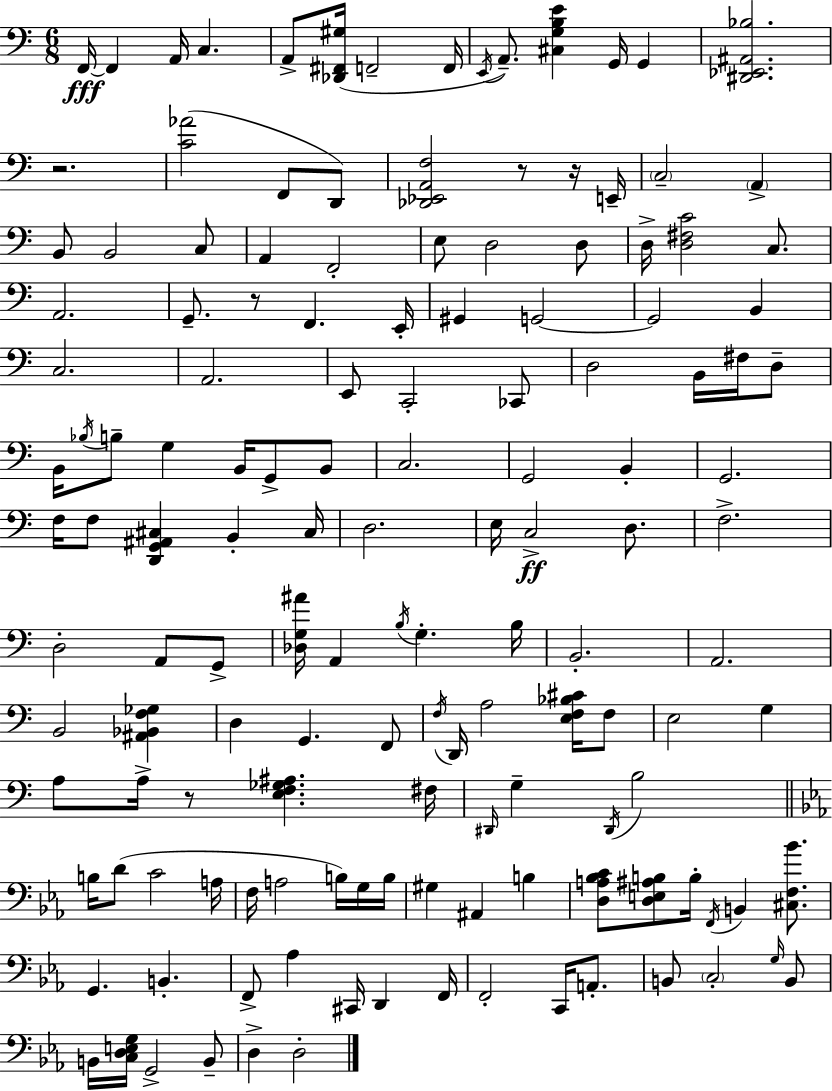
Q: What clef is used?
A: bass